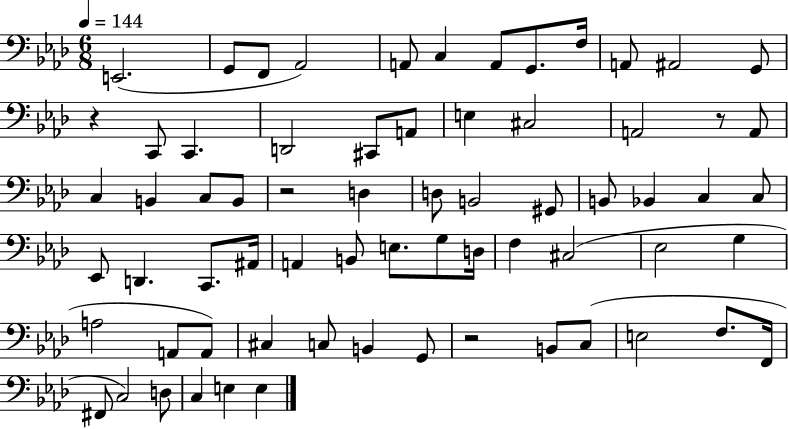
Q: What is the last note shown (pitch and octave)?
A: E3